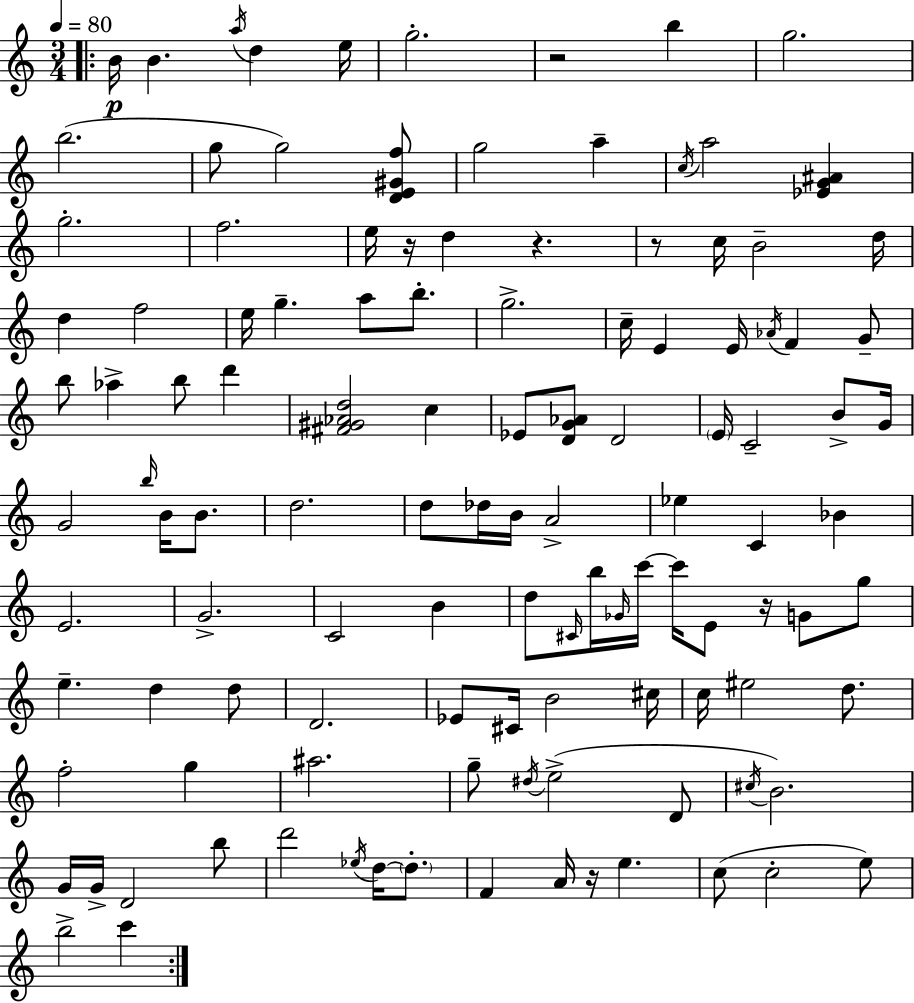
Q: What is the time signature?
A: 3/4